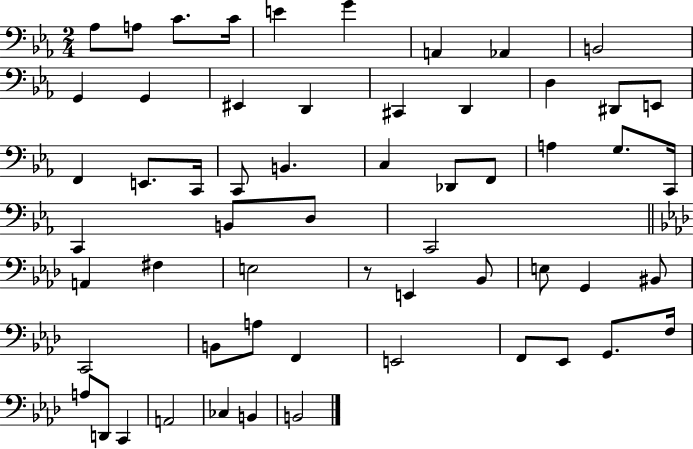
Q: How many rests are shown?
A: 1